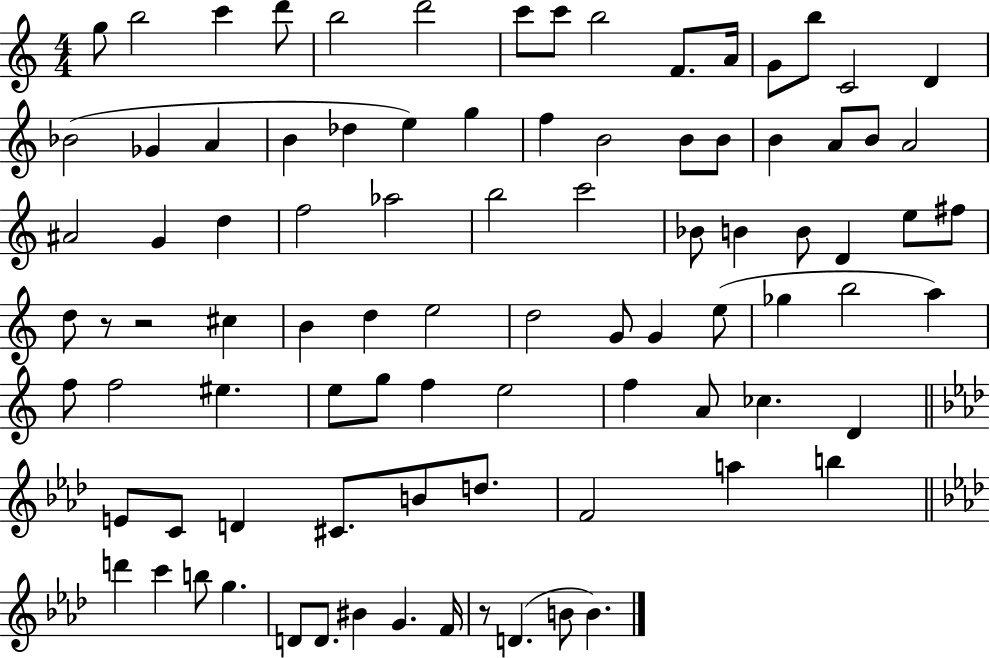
G5/e B5/h C6/q D6/e B5/h D6/h C6/e C6/e B5/h F4/e. A4/s G4/e B5/e C4/h D4/q Bb4/h Gb4/q A4/q B4/q Db5/q E5/q G5/q F5/q B4/h B4/e B4/e B4/q A4/e B4/e A4/h A#4/h G4/q D5/q F5/h Ab5/h B5/h C6/h Bb4/e B4/q B4/e D4/q E5/e F#5/e D5/e R/e R/h C#5/q B4/q D5/q E5/h D5/h G4/e G4/q E5/e Gb5/q B5/h A5/q F5/e F5/h E#5/q. E5/e G5/e F5/q E5/h F5/q A4/e Cb5/q. D4/q E4/e C4/e D4/q C#4/e. B4/e D5/e. F4/h A5/q B5/q D6/q C6/q B5/e G5/q. D4/e D4/e. B#4/q G4/q. F4/s R/e D4/q. B4/e B4/q.